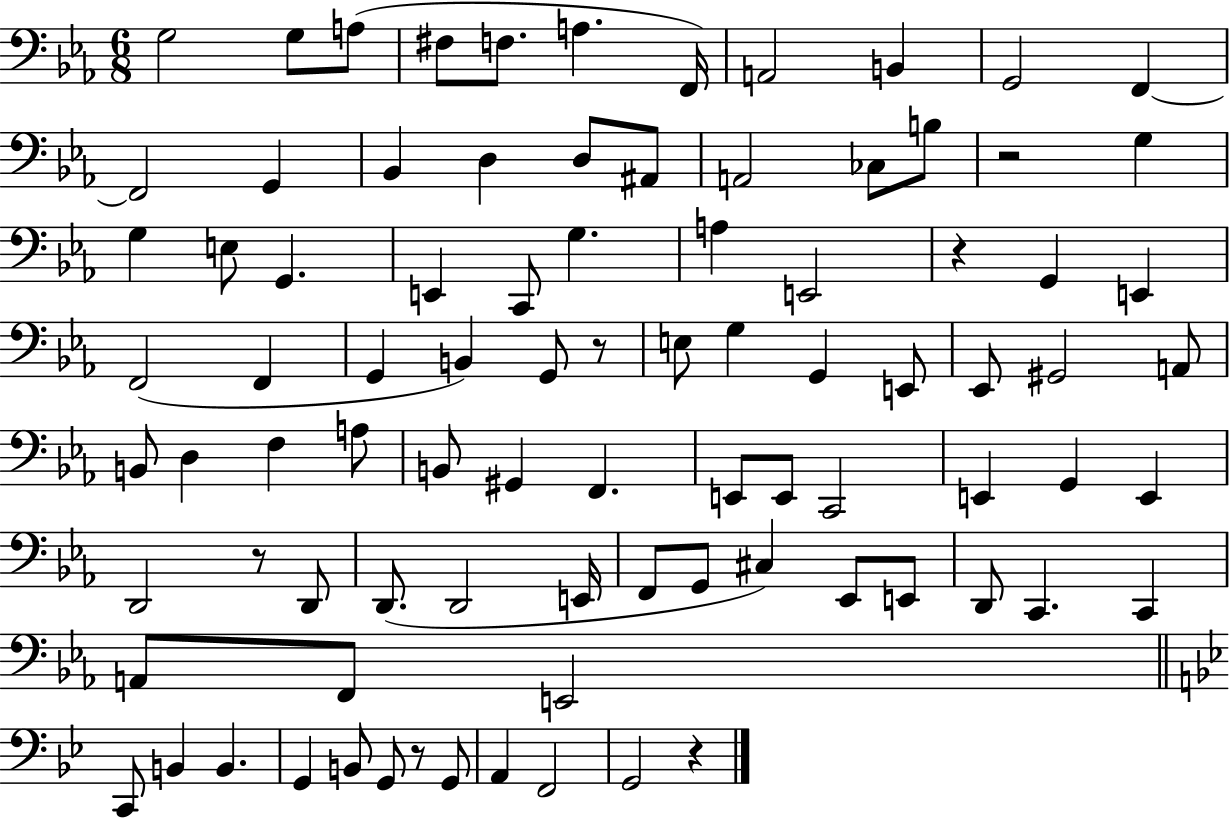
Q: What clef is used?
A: bass